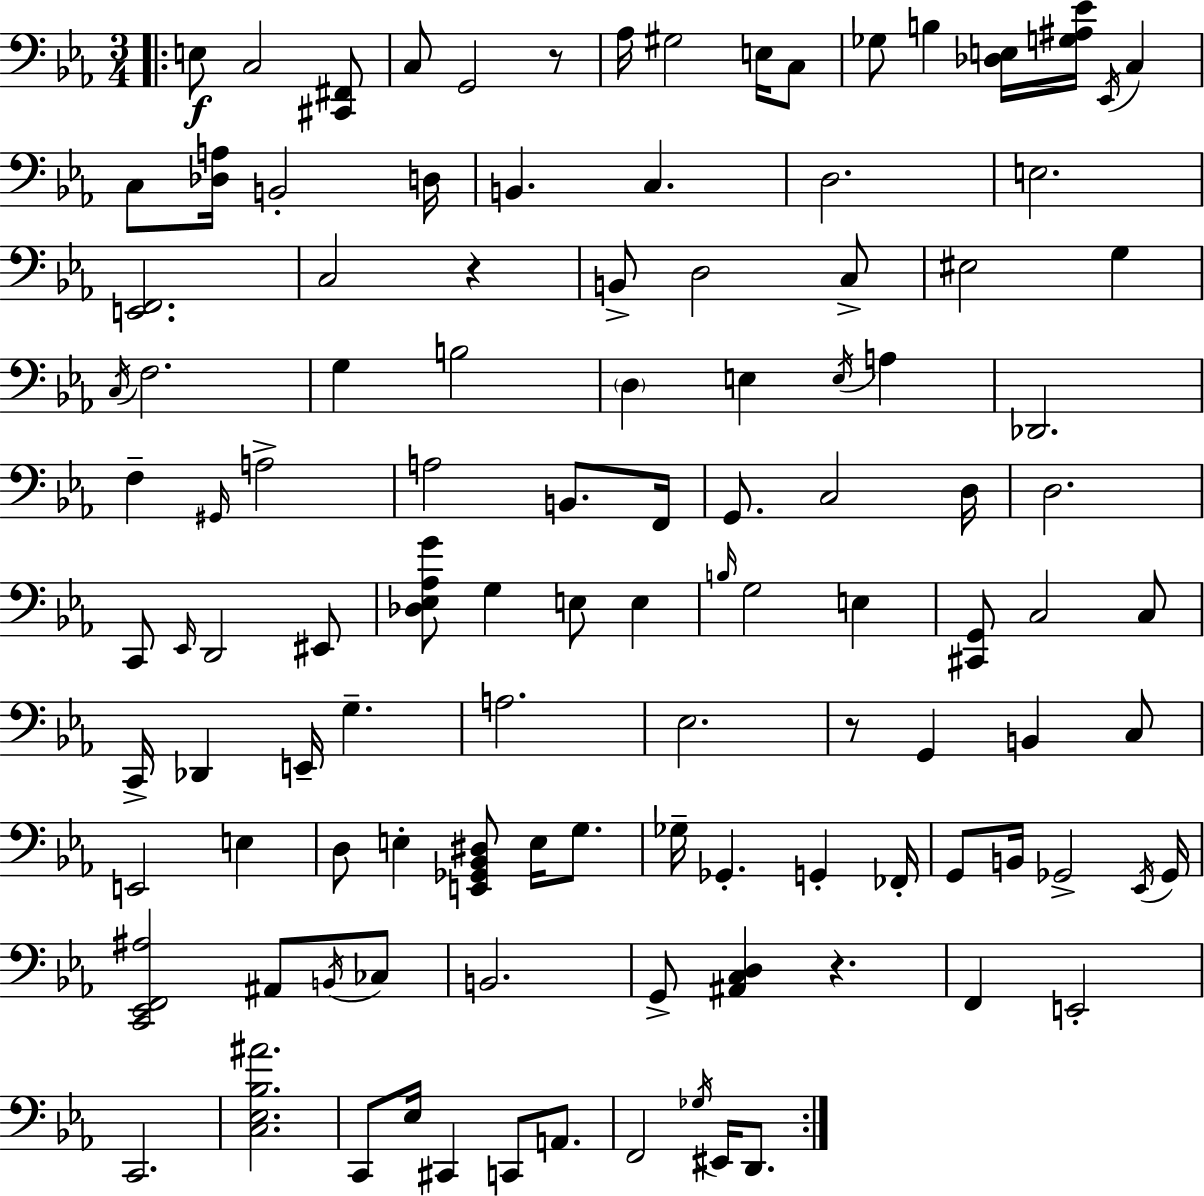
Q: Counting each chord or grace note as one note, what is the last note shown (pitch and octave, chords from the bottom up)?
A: D2